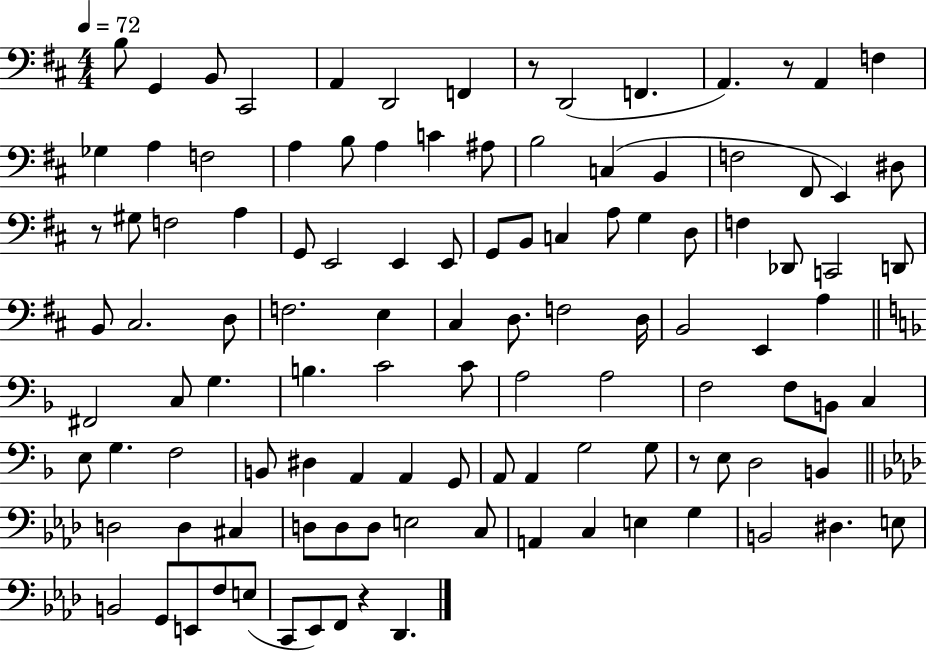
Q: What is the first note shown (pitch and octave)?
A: B3